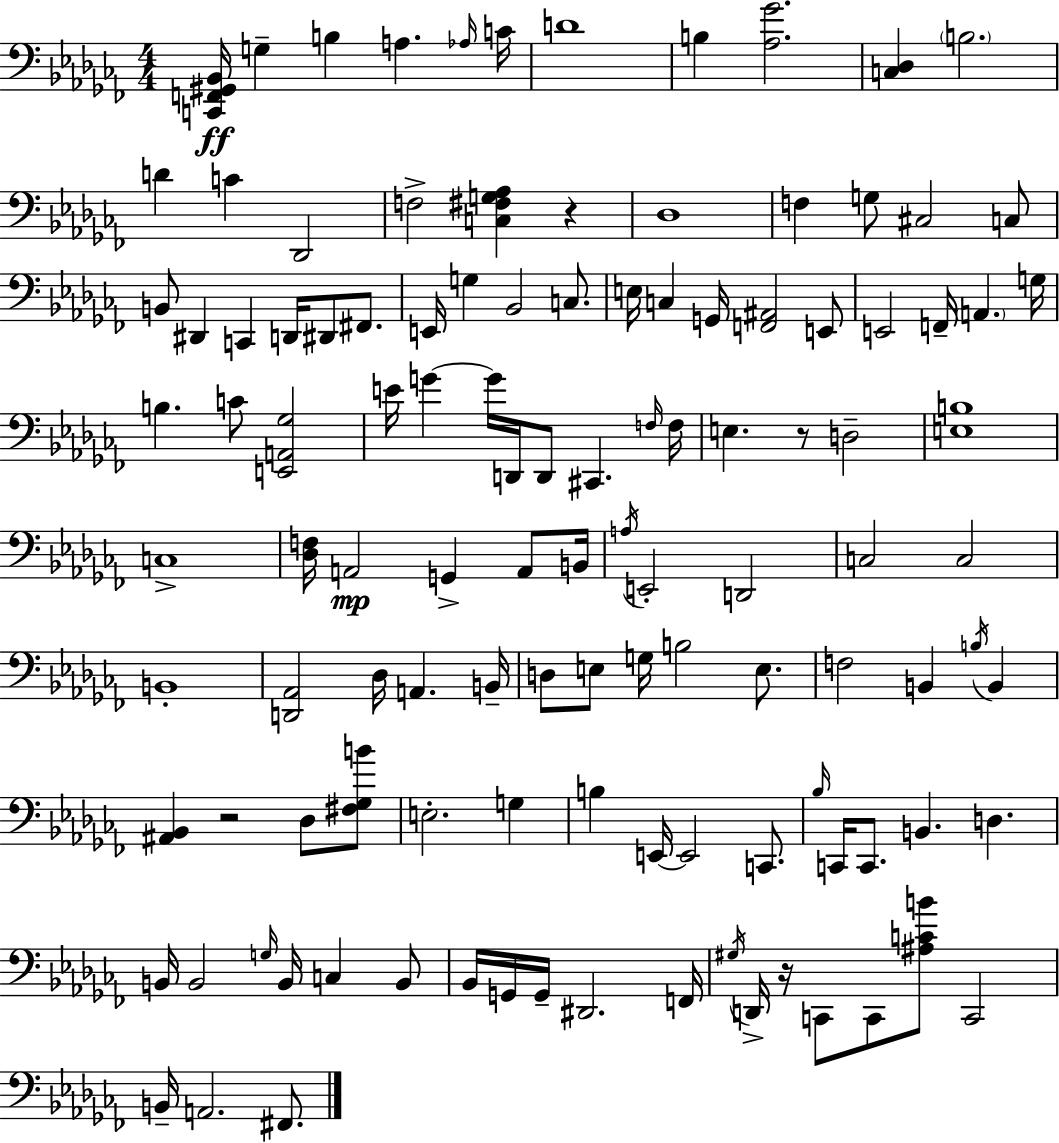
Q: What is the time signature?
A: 4/4